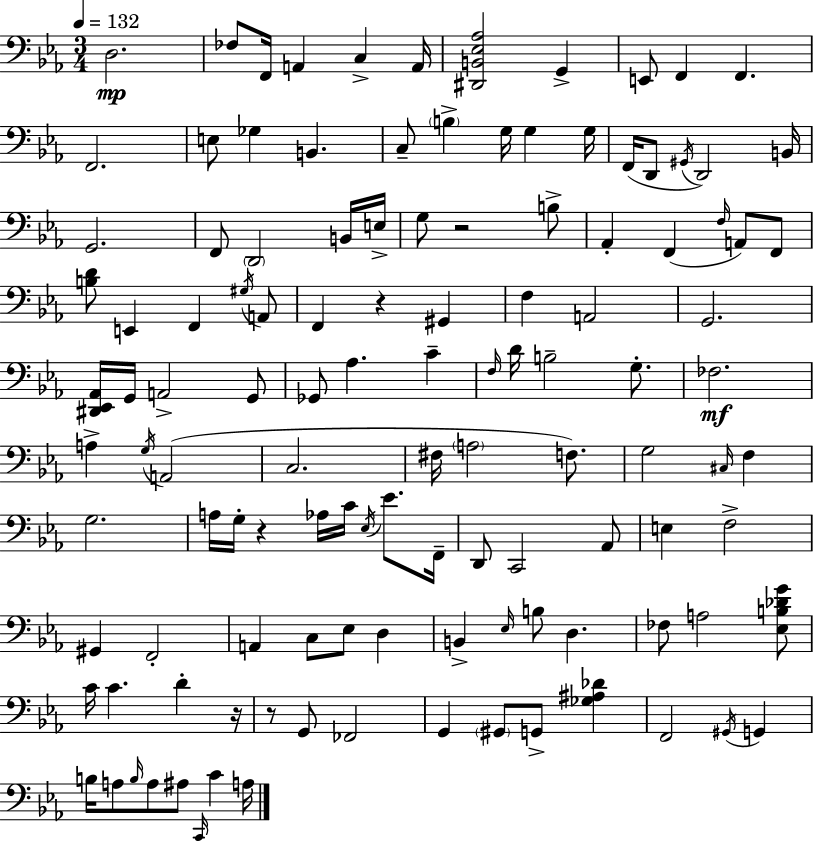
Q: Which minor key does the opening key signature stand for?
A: C minor